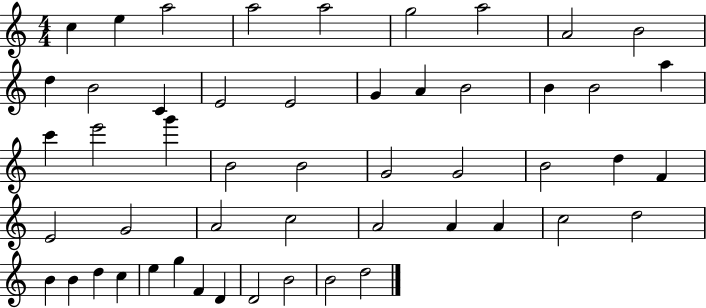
X:1
T:
M:4/4
L:1/8
K:C
c2 e2 a4 | a4 a4 | g4 a4 | A4 B4 |
d2 B4 C2 | E4 E4 | G2 A2 B4 | B2 B4 a2 |
c'2 e'4 g'2 | B4 B4 | G4 G4 | B4 d2 F2 |
E4 G4 | A4 c4 | A4 A2 A2 | c4 d4 |
B2 B2 d2 c2 | e2 g2 F2 D2 | D4 B4 | B4 d4 |]